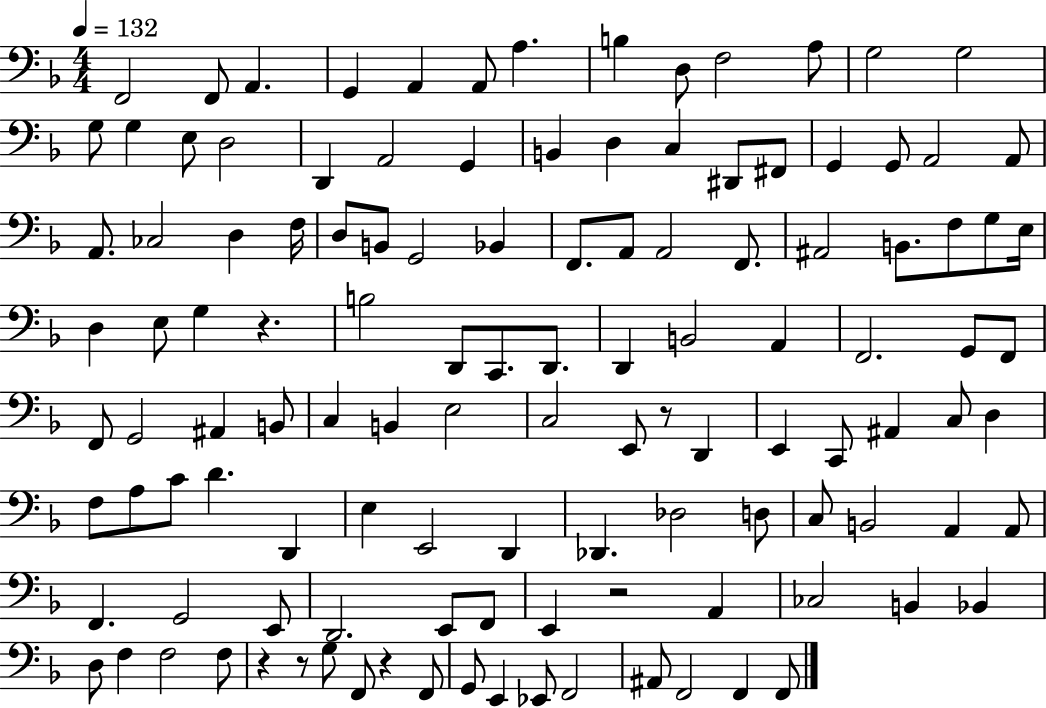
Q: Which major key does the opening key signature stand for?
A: F major